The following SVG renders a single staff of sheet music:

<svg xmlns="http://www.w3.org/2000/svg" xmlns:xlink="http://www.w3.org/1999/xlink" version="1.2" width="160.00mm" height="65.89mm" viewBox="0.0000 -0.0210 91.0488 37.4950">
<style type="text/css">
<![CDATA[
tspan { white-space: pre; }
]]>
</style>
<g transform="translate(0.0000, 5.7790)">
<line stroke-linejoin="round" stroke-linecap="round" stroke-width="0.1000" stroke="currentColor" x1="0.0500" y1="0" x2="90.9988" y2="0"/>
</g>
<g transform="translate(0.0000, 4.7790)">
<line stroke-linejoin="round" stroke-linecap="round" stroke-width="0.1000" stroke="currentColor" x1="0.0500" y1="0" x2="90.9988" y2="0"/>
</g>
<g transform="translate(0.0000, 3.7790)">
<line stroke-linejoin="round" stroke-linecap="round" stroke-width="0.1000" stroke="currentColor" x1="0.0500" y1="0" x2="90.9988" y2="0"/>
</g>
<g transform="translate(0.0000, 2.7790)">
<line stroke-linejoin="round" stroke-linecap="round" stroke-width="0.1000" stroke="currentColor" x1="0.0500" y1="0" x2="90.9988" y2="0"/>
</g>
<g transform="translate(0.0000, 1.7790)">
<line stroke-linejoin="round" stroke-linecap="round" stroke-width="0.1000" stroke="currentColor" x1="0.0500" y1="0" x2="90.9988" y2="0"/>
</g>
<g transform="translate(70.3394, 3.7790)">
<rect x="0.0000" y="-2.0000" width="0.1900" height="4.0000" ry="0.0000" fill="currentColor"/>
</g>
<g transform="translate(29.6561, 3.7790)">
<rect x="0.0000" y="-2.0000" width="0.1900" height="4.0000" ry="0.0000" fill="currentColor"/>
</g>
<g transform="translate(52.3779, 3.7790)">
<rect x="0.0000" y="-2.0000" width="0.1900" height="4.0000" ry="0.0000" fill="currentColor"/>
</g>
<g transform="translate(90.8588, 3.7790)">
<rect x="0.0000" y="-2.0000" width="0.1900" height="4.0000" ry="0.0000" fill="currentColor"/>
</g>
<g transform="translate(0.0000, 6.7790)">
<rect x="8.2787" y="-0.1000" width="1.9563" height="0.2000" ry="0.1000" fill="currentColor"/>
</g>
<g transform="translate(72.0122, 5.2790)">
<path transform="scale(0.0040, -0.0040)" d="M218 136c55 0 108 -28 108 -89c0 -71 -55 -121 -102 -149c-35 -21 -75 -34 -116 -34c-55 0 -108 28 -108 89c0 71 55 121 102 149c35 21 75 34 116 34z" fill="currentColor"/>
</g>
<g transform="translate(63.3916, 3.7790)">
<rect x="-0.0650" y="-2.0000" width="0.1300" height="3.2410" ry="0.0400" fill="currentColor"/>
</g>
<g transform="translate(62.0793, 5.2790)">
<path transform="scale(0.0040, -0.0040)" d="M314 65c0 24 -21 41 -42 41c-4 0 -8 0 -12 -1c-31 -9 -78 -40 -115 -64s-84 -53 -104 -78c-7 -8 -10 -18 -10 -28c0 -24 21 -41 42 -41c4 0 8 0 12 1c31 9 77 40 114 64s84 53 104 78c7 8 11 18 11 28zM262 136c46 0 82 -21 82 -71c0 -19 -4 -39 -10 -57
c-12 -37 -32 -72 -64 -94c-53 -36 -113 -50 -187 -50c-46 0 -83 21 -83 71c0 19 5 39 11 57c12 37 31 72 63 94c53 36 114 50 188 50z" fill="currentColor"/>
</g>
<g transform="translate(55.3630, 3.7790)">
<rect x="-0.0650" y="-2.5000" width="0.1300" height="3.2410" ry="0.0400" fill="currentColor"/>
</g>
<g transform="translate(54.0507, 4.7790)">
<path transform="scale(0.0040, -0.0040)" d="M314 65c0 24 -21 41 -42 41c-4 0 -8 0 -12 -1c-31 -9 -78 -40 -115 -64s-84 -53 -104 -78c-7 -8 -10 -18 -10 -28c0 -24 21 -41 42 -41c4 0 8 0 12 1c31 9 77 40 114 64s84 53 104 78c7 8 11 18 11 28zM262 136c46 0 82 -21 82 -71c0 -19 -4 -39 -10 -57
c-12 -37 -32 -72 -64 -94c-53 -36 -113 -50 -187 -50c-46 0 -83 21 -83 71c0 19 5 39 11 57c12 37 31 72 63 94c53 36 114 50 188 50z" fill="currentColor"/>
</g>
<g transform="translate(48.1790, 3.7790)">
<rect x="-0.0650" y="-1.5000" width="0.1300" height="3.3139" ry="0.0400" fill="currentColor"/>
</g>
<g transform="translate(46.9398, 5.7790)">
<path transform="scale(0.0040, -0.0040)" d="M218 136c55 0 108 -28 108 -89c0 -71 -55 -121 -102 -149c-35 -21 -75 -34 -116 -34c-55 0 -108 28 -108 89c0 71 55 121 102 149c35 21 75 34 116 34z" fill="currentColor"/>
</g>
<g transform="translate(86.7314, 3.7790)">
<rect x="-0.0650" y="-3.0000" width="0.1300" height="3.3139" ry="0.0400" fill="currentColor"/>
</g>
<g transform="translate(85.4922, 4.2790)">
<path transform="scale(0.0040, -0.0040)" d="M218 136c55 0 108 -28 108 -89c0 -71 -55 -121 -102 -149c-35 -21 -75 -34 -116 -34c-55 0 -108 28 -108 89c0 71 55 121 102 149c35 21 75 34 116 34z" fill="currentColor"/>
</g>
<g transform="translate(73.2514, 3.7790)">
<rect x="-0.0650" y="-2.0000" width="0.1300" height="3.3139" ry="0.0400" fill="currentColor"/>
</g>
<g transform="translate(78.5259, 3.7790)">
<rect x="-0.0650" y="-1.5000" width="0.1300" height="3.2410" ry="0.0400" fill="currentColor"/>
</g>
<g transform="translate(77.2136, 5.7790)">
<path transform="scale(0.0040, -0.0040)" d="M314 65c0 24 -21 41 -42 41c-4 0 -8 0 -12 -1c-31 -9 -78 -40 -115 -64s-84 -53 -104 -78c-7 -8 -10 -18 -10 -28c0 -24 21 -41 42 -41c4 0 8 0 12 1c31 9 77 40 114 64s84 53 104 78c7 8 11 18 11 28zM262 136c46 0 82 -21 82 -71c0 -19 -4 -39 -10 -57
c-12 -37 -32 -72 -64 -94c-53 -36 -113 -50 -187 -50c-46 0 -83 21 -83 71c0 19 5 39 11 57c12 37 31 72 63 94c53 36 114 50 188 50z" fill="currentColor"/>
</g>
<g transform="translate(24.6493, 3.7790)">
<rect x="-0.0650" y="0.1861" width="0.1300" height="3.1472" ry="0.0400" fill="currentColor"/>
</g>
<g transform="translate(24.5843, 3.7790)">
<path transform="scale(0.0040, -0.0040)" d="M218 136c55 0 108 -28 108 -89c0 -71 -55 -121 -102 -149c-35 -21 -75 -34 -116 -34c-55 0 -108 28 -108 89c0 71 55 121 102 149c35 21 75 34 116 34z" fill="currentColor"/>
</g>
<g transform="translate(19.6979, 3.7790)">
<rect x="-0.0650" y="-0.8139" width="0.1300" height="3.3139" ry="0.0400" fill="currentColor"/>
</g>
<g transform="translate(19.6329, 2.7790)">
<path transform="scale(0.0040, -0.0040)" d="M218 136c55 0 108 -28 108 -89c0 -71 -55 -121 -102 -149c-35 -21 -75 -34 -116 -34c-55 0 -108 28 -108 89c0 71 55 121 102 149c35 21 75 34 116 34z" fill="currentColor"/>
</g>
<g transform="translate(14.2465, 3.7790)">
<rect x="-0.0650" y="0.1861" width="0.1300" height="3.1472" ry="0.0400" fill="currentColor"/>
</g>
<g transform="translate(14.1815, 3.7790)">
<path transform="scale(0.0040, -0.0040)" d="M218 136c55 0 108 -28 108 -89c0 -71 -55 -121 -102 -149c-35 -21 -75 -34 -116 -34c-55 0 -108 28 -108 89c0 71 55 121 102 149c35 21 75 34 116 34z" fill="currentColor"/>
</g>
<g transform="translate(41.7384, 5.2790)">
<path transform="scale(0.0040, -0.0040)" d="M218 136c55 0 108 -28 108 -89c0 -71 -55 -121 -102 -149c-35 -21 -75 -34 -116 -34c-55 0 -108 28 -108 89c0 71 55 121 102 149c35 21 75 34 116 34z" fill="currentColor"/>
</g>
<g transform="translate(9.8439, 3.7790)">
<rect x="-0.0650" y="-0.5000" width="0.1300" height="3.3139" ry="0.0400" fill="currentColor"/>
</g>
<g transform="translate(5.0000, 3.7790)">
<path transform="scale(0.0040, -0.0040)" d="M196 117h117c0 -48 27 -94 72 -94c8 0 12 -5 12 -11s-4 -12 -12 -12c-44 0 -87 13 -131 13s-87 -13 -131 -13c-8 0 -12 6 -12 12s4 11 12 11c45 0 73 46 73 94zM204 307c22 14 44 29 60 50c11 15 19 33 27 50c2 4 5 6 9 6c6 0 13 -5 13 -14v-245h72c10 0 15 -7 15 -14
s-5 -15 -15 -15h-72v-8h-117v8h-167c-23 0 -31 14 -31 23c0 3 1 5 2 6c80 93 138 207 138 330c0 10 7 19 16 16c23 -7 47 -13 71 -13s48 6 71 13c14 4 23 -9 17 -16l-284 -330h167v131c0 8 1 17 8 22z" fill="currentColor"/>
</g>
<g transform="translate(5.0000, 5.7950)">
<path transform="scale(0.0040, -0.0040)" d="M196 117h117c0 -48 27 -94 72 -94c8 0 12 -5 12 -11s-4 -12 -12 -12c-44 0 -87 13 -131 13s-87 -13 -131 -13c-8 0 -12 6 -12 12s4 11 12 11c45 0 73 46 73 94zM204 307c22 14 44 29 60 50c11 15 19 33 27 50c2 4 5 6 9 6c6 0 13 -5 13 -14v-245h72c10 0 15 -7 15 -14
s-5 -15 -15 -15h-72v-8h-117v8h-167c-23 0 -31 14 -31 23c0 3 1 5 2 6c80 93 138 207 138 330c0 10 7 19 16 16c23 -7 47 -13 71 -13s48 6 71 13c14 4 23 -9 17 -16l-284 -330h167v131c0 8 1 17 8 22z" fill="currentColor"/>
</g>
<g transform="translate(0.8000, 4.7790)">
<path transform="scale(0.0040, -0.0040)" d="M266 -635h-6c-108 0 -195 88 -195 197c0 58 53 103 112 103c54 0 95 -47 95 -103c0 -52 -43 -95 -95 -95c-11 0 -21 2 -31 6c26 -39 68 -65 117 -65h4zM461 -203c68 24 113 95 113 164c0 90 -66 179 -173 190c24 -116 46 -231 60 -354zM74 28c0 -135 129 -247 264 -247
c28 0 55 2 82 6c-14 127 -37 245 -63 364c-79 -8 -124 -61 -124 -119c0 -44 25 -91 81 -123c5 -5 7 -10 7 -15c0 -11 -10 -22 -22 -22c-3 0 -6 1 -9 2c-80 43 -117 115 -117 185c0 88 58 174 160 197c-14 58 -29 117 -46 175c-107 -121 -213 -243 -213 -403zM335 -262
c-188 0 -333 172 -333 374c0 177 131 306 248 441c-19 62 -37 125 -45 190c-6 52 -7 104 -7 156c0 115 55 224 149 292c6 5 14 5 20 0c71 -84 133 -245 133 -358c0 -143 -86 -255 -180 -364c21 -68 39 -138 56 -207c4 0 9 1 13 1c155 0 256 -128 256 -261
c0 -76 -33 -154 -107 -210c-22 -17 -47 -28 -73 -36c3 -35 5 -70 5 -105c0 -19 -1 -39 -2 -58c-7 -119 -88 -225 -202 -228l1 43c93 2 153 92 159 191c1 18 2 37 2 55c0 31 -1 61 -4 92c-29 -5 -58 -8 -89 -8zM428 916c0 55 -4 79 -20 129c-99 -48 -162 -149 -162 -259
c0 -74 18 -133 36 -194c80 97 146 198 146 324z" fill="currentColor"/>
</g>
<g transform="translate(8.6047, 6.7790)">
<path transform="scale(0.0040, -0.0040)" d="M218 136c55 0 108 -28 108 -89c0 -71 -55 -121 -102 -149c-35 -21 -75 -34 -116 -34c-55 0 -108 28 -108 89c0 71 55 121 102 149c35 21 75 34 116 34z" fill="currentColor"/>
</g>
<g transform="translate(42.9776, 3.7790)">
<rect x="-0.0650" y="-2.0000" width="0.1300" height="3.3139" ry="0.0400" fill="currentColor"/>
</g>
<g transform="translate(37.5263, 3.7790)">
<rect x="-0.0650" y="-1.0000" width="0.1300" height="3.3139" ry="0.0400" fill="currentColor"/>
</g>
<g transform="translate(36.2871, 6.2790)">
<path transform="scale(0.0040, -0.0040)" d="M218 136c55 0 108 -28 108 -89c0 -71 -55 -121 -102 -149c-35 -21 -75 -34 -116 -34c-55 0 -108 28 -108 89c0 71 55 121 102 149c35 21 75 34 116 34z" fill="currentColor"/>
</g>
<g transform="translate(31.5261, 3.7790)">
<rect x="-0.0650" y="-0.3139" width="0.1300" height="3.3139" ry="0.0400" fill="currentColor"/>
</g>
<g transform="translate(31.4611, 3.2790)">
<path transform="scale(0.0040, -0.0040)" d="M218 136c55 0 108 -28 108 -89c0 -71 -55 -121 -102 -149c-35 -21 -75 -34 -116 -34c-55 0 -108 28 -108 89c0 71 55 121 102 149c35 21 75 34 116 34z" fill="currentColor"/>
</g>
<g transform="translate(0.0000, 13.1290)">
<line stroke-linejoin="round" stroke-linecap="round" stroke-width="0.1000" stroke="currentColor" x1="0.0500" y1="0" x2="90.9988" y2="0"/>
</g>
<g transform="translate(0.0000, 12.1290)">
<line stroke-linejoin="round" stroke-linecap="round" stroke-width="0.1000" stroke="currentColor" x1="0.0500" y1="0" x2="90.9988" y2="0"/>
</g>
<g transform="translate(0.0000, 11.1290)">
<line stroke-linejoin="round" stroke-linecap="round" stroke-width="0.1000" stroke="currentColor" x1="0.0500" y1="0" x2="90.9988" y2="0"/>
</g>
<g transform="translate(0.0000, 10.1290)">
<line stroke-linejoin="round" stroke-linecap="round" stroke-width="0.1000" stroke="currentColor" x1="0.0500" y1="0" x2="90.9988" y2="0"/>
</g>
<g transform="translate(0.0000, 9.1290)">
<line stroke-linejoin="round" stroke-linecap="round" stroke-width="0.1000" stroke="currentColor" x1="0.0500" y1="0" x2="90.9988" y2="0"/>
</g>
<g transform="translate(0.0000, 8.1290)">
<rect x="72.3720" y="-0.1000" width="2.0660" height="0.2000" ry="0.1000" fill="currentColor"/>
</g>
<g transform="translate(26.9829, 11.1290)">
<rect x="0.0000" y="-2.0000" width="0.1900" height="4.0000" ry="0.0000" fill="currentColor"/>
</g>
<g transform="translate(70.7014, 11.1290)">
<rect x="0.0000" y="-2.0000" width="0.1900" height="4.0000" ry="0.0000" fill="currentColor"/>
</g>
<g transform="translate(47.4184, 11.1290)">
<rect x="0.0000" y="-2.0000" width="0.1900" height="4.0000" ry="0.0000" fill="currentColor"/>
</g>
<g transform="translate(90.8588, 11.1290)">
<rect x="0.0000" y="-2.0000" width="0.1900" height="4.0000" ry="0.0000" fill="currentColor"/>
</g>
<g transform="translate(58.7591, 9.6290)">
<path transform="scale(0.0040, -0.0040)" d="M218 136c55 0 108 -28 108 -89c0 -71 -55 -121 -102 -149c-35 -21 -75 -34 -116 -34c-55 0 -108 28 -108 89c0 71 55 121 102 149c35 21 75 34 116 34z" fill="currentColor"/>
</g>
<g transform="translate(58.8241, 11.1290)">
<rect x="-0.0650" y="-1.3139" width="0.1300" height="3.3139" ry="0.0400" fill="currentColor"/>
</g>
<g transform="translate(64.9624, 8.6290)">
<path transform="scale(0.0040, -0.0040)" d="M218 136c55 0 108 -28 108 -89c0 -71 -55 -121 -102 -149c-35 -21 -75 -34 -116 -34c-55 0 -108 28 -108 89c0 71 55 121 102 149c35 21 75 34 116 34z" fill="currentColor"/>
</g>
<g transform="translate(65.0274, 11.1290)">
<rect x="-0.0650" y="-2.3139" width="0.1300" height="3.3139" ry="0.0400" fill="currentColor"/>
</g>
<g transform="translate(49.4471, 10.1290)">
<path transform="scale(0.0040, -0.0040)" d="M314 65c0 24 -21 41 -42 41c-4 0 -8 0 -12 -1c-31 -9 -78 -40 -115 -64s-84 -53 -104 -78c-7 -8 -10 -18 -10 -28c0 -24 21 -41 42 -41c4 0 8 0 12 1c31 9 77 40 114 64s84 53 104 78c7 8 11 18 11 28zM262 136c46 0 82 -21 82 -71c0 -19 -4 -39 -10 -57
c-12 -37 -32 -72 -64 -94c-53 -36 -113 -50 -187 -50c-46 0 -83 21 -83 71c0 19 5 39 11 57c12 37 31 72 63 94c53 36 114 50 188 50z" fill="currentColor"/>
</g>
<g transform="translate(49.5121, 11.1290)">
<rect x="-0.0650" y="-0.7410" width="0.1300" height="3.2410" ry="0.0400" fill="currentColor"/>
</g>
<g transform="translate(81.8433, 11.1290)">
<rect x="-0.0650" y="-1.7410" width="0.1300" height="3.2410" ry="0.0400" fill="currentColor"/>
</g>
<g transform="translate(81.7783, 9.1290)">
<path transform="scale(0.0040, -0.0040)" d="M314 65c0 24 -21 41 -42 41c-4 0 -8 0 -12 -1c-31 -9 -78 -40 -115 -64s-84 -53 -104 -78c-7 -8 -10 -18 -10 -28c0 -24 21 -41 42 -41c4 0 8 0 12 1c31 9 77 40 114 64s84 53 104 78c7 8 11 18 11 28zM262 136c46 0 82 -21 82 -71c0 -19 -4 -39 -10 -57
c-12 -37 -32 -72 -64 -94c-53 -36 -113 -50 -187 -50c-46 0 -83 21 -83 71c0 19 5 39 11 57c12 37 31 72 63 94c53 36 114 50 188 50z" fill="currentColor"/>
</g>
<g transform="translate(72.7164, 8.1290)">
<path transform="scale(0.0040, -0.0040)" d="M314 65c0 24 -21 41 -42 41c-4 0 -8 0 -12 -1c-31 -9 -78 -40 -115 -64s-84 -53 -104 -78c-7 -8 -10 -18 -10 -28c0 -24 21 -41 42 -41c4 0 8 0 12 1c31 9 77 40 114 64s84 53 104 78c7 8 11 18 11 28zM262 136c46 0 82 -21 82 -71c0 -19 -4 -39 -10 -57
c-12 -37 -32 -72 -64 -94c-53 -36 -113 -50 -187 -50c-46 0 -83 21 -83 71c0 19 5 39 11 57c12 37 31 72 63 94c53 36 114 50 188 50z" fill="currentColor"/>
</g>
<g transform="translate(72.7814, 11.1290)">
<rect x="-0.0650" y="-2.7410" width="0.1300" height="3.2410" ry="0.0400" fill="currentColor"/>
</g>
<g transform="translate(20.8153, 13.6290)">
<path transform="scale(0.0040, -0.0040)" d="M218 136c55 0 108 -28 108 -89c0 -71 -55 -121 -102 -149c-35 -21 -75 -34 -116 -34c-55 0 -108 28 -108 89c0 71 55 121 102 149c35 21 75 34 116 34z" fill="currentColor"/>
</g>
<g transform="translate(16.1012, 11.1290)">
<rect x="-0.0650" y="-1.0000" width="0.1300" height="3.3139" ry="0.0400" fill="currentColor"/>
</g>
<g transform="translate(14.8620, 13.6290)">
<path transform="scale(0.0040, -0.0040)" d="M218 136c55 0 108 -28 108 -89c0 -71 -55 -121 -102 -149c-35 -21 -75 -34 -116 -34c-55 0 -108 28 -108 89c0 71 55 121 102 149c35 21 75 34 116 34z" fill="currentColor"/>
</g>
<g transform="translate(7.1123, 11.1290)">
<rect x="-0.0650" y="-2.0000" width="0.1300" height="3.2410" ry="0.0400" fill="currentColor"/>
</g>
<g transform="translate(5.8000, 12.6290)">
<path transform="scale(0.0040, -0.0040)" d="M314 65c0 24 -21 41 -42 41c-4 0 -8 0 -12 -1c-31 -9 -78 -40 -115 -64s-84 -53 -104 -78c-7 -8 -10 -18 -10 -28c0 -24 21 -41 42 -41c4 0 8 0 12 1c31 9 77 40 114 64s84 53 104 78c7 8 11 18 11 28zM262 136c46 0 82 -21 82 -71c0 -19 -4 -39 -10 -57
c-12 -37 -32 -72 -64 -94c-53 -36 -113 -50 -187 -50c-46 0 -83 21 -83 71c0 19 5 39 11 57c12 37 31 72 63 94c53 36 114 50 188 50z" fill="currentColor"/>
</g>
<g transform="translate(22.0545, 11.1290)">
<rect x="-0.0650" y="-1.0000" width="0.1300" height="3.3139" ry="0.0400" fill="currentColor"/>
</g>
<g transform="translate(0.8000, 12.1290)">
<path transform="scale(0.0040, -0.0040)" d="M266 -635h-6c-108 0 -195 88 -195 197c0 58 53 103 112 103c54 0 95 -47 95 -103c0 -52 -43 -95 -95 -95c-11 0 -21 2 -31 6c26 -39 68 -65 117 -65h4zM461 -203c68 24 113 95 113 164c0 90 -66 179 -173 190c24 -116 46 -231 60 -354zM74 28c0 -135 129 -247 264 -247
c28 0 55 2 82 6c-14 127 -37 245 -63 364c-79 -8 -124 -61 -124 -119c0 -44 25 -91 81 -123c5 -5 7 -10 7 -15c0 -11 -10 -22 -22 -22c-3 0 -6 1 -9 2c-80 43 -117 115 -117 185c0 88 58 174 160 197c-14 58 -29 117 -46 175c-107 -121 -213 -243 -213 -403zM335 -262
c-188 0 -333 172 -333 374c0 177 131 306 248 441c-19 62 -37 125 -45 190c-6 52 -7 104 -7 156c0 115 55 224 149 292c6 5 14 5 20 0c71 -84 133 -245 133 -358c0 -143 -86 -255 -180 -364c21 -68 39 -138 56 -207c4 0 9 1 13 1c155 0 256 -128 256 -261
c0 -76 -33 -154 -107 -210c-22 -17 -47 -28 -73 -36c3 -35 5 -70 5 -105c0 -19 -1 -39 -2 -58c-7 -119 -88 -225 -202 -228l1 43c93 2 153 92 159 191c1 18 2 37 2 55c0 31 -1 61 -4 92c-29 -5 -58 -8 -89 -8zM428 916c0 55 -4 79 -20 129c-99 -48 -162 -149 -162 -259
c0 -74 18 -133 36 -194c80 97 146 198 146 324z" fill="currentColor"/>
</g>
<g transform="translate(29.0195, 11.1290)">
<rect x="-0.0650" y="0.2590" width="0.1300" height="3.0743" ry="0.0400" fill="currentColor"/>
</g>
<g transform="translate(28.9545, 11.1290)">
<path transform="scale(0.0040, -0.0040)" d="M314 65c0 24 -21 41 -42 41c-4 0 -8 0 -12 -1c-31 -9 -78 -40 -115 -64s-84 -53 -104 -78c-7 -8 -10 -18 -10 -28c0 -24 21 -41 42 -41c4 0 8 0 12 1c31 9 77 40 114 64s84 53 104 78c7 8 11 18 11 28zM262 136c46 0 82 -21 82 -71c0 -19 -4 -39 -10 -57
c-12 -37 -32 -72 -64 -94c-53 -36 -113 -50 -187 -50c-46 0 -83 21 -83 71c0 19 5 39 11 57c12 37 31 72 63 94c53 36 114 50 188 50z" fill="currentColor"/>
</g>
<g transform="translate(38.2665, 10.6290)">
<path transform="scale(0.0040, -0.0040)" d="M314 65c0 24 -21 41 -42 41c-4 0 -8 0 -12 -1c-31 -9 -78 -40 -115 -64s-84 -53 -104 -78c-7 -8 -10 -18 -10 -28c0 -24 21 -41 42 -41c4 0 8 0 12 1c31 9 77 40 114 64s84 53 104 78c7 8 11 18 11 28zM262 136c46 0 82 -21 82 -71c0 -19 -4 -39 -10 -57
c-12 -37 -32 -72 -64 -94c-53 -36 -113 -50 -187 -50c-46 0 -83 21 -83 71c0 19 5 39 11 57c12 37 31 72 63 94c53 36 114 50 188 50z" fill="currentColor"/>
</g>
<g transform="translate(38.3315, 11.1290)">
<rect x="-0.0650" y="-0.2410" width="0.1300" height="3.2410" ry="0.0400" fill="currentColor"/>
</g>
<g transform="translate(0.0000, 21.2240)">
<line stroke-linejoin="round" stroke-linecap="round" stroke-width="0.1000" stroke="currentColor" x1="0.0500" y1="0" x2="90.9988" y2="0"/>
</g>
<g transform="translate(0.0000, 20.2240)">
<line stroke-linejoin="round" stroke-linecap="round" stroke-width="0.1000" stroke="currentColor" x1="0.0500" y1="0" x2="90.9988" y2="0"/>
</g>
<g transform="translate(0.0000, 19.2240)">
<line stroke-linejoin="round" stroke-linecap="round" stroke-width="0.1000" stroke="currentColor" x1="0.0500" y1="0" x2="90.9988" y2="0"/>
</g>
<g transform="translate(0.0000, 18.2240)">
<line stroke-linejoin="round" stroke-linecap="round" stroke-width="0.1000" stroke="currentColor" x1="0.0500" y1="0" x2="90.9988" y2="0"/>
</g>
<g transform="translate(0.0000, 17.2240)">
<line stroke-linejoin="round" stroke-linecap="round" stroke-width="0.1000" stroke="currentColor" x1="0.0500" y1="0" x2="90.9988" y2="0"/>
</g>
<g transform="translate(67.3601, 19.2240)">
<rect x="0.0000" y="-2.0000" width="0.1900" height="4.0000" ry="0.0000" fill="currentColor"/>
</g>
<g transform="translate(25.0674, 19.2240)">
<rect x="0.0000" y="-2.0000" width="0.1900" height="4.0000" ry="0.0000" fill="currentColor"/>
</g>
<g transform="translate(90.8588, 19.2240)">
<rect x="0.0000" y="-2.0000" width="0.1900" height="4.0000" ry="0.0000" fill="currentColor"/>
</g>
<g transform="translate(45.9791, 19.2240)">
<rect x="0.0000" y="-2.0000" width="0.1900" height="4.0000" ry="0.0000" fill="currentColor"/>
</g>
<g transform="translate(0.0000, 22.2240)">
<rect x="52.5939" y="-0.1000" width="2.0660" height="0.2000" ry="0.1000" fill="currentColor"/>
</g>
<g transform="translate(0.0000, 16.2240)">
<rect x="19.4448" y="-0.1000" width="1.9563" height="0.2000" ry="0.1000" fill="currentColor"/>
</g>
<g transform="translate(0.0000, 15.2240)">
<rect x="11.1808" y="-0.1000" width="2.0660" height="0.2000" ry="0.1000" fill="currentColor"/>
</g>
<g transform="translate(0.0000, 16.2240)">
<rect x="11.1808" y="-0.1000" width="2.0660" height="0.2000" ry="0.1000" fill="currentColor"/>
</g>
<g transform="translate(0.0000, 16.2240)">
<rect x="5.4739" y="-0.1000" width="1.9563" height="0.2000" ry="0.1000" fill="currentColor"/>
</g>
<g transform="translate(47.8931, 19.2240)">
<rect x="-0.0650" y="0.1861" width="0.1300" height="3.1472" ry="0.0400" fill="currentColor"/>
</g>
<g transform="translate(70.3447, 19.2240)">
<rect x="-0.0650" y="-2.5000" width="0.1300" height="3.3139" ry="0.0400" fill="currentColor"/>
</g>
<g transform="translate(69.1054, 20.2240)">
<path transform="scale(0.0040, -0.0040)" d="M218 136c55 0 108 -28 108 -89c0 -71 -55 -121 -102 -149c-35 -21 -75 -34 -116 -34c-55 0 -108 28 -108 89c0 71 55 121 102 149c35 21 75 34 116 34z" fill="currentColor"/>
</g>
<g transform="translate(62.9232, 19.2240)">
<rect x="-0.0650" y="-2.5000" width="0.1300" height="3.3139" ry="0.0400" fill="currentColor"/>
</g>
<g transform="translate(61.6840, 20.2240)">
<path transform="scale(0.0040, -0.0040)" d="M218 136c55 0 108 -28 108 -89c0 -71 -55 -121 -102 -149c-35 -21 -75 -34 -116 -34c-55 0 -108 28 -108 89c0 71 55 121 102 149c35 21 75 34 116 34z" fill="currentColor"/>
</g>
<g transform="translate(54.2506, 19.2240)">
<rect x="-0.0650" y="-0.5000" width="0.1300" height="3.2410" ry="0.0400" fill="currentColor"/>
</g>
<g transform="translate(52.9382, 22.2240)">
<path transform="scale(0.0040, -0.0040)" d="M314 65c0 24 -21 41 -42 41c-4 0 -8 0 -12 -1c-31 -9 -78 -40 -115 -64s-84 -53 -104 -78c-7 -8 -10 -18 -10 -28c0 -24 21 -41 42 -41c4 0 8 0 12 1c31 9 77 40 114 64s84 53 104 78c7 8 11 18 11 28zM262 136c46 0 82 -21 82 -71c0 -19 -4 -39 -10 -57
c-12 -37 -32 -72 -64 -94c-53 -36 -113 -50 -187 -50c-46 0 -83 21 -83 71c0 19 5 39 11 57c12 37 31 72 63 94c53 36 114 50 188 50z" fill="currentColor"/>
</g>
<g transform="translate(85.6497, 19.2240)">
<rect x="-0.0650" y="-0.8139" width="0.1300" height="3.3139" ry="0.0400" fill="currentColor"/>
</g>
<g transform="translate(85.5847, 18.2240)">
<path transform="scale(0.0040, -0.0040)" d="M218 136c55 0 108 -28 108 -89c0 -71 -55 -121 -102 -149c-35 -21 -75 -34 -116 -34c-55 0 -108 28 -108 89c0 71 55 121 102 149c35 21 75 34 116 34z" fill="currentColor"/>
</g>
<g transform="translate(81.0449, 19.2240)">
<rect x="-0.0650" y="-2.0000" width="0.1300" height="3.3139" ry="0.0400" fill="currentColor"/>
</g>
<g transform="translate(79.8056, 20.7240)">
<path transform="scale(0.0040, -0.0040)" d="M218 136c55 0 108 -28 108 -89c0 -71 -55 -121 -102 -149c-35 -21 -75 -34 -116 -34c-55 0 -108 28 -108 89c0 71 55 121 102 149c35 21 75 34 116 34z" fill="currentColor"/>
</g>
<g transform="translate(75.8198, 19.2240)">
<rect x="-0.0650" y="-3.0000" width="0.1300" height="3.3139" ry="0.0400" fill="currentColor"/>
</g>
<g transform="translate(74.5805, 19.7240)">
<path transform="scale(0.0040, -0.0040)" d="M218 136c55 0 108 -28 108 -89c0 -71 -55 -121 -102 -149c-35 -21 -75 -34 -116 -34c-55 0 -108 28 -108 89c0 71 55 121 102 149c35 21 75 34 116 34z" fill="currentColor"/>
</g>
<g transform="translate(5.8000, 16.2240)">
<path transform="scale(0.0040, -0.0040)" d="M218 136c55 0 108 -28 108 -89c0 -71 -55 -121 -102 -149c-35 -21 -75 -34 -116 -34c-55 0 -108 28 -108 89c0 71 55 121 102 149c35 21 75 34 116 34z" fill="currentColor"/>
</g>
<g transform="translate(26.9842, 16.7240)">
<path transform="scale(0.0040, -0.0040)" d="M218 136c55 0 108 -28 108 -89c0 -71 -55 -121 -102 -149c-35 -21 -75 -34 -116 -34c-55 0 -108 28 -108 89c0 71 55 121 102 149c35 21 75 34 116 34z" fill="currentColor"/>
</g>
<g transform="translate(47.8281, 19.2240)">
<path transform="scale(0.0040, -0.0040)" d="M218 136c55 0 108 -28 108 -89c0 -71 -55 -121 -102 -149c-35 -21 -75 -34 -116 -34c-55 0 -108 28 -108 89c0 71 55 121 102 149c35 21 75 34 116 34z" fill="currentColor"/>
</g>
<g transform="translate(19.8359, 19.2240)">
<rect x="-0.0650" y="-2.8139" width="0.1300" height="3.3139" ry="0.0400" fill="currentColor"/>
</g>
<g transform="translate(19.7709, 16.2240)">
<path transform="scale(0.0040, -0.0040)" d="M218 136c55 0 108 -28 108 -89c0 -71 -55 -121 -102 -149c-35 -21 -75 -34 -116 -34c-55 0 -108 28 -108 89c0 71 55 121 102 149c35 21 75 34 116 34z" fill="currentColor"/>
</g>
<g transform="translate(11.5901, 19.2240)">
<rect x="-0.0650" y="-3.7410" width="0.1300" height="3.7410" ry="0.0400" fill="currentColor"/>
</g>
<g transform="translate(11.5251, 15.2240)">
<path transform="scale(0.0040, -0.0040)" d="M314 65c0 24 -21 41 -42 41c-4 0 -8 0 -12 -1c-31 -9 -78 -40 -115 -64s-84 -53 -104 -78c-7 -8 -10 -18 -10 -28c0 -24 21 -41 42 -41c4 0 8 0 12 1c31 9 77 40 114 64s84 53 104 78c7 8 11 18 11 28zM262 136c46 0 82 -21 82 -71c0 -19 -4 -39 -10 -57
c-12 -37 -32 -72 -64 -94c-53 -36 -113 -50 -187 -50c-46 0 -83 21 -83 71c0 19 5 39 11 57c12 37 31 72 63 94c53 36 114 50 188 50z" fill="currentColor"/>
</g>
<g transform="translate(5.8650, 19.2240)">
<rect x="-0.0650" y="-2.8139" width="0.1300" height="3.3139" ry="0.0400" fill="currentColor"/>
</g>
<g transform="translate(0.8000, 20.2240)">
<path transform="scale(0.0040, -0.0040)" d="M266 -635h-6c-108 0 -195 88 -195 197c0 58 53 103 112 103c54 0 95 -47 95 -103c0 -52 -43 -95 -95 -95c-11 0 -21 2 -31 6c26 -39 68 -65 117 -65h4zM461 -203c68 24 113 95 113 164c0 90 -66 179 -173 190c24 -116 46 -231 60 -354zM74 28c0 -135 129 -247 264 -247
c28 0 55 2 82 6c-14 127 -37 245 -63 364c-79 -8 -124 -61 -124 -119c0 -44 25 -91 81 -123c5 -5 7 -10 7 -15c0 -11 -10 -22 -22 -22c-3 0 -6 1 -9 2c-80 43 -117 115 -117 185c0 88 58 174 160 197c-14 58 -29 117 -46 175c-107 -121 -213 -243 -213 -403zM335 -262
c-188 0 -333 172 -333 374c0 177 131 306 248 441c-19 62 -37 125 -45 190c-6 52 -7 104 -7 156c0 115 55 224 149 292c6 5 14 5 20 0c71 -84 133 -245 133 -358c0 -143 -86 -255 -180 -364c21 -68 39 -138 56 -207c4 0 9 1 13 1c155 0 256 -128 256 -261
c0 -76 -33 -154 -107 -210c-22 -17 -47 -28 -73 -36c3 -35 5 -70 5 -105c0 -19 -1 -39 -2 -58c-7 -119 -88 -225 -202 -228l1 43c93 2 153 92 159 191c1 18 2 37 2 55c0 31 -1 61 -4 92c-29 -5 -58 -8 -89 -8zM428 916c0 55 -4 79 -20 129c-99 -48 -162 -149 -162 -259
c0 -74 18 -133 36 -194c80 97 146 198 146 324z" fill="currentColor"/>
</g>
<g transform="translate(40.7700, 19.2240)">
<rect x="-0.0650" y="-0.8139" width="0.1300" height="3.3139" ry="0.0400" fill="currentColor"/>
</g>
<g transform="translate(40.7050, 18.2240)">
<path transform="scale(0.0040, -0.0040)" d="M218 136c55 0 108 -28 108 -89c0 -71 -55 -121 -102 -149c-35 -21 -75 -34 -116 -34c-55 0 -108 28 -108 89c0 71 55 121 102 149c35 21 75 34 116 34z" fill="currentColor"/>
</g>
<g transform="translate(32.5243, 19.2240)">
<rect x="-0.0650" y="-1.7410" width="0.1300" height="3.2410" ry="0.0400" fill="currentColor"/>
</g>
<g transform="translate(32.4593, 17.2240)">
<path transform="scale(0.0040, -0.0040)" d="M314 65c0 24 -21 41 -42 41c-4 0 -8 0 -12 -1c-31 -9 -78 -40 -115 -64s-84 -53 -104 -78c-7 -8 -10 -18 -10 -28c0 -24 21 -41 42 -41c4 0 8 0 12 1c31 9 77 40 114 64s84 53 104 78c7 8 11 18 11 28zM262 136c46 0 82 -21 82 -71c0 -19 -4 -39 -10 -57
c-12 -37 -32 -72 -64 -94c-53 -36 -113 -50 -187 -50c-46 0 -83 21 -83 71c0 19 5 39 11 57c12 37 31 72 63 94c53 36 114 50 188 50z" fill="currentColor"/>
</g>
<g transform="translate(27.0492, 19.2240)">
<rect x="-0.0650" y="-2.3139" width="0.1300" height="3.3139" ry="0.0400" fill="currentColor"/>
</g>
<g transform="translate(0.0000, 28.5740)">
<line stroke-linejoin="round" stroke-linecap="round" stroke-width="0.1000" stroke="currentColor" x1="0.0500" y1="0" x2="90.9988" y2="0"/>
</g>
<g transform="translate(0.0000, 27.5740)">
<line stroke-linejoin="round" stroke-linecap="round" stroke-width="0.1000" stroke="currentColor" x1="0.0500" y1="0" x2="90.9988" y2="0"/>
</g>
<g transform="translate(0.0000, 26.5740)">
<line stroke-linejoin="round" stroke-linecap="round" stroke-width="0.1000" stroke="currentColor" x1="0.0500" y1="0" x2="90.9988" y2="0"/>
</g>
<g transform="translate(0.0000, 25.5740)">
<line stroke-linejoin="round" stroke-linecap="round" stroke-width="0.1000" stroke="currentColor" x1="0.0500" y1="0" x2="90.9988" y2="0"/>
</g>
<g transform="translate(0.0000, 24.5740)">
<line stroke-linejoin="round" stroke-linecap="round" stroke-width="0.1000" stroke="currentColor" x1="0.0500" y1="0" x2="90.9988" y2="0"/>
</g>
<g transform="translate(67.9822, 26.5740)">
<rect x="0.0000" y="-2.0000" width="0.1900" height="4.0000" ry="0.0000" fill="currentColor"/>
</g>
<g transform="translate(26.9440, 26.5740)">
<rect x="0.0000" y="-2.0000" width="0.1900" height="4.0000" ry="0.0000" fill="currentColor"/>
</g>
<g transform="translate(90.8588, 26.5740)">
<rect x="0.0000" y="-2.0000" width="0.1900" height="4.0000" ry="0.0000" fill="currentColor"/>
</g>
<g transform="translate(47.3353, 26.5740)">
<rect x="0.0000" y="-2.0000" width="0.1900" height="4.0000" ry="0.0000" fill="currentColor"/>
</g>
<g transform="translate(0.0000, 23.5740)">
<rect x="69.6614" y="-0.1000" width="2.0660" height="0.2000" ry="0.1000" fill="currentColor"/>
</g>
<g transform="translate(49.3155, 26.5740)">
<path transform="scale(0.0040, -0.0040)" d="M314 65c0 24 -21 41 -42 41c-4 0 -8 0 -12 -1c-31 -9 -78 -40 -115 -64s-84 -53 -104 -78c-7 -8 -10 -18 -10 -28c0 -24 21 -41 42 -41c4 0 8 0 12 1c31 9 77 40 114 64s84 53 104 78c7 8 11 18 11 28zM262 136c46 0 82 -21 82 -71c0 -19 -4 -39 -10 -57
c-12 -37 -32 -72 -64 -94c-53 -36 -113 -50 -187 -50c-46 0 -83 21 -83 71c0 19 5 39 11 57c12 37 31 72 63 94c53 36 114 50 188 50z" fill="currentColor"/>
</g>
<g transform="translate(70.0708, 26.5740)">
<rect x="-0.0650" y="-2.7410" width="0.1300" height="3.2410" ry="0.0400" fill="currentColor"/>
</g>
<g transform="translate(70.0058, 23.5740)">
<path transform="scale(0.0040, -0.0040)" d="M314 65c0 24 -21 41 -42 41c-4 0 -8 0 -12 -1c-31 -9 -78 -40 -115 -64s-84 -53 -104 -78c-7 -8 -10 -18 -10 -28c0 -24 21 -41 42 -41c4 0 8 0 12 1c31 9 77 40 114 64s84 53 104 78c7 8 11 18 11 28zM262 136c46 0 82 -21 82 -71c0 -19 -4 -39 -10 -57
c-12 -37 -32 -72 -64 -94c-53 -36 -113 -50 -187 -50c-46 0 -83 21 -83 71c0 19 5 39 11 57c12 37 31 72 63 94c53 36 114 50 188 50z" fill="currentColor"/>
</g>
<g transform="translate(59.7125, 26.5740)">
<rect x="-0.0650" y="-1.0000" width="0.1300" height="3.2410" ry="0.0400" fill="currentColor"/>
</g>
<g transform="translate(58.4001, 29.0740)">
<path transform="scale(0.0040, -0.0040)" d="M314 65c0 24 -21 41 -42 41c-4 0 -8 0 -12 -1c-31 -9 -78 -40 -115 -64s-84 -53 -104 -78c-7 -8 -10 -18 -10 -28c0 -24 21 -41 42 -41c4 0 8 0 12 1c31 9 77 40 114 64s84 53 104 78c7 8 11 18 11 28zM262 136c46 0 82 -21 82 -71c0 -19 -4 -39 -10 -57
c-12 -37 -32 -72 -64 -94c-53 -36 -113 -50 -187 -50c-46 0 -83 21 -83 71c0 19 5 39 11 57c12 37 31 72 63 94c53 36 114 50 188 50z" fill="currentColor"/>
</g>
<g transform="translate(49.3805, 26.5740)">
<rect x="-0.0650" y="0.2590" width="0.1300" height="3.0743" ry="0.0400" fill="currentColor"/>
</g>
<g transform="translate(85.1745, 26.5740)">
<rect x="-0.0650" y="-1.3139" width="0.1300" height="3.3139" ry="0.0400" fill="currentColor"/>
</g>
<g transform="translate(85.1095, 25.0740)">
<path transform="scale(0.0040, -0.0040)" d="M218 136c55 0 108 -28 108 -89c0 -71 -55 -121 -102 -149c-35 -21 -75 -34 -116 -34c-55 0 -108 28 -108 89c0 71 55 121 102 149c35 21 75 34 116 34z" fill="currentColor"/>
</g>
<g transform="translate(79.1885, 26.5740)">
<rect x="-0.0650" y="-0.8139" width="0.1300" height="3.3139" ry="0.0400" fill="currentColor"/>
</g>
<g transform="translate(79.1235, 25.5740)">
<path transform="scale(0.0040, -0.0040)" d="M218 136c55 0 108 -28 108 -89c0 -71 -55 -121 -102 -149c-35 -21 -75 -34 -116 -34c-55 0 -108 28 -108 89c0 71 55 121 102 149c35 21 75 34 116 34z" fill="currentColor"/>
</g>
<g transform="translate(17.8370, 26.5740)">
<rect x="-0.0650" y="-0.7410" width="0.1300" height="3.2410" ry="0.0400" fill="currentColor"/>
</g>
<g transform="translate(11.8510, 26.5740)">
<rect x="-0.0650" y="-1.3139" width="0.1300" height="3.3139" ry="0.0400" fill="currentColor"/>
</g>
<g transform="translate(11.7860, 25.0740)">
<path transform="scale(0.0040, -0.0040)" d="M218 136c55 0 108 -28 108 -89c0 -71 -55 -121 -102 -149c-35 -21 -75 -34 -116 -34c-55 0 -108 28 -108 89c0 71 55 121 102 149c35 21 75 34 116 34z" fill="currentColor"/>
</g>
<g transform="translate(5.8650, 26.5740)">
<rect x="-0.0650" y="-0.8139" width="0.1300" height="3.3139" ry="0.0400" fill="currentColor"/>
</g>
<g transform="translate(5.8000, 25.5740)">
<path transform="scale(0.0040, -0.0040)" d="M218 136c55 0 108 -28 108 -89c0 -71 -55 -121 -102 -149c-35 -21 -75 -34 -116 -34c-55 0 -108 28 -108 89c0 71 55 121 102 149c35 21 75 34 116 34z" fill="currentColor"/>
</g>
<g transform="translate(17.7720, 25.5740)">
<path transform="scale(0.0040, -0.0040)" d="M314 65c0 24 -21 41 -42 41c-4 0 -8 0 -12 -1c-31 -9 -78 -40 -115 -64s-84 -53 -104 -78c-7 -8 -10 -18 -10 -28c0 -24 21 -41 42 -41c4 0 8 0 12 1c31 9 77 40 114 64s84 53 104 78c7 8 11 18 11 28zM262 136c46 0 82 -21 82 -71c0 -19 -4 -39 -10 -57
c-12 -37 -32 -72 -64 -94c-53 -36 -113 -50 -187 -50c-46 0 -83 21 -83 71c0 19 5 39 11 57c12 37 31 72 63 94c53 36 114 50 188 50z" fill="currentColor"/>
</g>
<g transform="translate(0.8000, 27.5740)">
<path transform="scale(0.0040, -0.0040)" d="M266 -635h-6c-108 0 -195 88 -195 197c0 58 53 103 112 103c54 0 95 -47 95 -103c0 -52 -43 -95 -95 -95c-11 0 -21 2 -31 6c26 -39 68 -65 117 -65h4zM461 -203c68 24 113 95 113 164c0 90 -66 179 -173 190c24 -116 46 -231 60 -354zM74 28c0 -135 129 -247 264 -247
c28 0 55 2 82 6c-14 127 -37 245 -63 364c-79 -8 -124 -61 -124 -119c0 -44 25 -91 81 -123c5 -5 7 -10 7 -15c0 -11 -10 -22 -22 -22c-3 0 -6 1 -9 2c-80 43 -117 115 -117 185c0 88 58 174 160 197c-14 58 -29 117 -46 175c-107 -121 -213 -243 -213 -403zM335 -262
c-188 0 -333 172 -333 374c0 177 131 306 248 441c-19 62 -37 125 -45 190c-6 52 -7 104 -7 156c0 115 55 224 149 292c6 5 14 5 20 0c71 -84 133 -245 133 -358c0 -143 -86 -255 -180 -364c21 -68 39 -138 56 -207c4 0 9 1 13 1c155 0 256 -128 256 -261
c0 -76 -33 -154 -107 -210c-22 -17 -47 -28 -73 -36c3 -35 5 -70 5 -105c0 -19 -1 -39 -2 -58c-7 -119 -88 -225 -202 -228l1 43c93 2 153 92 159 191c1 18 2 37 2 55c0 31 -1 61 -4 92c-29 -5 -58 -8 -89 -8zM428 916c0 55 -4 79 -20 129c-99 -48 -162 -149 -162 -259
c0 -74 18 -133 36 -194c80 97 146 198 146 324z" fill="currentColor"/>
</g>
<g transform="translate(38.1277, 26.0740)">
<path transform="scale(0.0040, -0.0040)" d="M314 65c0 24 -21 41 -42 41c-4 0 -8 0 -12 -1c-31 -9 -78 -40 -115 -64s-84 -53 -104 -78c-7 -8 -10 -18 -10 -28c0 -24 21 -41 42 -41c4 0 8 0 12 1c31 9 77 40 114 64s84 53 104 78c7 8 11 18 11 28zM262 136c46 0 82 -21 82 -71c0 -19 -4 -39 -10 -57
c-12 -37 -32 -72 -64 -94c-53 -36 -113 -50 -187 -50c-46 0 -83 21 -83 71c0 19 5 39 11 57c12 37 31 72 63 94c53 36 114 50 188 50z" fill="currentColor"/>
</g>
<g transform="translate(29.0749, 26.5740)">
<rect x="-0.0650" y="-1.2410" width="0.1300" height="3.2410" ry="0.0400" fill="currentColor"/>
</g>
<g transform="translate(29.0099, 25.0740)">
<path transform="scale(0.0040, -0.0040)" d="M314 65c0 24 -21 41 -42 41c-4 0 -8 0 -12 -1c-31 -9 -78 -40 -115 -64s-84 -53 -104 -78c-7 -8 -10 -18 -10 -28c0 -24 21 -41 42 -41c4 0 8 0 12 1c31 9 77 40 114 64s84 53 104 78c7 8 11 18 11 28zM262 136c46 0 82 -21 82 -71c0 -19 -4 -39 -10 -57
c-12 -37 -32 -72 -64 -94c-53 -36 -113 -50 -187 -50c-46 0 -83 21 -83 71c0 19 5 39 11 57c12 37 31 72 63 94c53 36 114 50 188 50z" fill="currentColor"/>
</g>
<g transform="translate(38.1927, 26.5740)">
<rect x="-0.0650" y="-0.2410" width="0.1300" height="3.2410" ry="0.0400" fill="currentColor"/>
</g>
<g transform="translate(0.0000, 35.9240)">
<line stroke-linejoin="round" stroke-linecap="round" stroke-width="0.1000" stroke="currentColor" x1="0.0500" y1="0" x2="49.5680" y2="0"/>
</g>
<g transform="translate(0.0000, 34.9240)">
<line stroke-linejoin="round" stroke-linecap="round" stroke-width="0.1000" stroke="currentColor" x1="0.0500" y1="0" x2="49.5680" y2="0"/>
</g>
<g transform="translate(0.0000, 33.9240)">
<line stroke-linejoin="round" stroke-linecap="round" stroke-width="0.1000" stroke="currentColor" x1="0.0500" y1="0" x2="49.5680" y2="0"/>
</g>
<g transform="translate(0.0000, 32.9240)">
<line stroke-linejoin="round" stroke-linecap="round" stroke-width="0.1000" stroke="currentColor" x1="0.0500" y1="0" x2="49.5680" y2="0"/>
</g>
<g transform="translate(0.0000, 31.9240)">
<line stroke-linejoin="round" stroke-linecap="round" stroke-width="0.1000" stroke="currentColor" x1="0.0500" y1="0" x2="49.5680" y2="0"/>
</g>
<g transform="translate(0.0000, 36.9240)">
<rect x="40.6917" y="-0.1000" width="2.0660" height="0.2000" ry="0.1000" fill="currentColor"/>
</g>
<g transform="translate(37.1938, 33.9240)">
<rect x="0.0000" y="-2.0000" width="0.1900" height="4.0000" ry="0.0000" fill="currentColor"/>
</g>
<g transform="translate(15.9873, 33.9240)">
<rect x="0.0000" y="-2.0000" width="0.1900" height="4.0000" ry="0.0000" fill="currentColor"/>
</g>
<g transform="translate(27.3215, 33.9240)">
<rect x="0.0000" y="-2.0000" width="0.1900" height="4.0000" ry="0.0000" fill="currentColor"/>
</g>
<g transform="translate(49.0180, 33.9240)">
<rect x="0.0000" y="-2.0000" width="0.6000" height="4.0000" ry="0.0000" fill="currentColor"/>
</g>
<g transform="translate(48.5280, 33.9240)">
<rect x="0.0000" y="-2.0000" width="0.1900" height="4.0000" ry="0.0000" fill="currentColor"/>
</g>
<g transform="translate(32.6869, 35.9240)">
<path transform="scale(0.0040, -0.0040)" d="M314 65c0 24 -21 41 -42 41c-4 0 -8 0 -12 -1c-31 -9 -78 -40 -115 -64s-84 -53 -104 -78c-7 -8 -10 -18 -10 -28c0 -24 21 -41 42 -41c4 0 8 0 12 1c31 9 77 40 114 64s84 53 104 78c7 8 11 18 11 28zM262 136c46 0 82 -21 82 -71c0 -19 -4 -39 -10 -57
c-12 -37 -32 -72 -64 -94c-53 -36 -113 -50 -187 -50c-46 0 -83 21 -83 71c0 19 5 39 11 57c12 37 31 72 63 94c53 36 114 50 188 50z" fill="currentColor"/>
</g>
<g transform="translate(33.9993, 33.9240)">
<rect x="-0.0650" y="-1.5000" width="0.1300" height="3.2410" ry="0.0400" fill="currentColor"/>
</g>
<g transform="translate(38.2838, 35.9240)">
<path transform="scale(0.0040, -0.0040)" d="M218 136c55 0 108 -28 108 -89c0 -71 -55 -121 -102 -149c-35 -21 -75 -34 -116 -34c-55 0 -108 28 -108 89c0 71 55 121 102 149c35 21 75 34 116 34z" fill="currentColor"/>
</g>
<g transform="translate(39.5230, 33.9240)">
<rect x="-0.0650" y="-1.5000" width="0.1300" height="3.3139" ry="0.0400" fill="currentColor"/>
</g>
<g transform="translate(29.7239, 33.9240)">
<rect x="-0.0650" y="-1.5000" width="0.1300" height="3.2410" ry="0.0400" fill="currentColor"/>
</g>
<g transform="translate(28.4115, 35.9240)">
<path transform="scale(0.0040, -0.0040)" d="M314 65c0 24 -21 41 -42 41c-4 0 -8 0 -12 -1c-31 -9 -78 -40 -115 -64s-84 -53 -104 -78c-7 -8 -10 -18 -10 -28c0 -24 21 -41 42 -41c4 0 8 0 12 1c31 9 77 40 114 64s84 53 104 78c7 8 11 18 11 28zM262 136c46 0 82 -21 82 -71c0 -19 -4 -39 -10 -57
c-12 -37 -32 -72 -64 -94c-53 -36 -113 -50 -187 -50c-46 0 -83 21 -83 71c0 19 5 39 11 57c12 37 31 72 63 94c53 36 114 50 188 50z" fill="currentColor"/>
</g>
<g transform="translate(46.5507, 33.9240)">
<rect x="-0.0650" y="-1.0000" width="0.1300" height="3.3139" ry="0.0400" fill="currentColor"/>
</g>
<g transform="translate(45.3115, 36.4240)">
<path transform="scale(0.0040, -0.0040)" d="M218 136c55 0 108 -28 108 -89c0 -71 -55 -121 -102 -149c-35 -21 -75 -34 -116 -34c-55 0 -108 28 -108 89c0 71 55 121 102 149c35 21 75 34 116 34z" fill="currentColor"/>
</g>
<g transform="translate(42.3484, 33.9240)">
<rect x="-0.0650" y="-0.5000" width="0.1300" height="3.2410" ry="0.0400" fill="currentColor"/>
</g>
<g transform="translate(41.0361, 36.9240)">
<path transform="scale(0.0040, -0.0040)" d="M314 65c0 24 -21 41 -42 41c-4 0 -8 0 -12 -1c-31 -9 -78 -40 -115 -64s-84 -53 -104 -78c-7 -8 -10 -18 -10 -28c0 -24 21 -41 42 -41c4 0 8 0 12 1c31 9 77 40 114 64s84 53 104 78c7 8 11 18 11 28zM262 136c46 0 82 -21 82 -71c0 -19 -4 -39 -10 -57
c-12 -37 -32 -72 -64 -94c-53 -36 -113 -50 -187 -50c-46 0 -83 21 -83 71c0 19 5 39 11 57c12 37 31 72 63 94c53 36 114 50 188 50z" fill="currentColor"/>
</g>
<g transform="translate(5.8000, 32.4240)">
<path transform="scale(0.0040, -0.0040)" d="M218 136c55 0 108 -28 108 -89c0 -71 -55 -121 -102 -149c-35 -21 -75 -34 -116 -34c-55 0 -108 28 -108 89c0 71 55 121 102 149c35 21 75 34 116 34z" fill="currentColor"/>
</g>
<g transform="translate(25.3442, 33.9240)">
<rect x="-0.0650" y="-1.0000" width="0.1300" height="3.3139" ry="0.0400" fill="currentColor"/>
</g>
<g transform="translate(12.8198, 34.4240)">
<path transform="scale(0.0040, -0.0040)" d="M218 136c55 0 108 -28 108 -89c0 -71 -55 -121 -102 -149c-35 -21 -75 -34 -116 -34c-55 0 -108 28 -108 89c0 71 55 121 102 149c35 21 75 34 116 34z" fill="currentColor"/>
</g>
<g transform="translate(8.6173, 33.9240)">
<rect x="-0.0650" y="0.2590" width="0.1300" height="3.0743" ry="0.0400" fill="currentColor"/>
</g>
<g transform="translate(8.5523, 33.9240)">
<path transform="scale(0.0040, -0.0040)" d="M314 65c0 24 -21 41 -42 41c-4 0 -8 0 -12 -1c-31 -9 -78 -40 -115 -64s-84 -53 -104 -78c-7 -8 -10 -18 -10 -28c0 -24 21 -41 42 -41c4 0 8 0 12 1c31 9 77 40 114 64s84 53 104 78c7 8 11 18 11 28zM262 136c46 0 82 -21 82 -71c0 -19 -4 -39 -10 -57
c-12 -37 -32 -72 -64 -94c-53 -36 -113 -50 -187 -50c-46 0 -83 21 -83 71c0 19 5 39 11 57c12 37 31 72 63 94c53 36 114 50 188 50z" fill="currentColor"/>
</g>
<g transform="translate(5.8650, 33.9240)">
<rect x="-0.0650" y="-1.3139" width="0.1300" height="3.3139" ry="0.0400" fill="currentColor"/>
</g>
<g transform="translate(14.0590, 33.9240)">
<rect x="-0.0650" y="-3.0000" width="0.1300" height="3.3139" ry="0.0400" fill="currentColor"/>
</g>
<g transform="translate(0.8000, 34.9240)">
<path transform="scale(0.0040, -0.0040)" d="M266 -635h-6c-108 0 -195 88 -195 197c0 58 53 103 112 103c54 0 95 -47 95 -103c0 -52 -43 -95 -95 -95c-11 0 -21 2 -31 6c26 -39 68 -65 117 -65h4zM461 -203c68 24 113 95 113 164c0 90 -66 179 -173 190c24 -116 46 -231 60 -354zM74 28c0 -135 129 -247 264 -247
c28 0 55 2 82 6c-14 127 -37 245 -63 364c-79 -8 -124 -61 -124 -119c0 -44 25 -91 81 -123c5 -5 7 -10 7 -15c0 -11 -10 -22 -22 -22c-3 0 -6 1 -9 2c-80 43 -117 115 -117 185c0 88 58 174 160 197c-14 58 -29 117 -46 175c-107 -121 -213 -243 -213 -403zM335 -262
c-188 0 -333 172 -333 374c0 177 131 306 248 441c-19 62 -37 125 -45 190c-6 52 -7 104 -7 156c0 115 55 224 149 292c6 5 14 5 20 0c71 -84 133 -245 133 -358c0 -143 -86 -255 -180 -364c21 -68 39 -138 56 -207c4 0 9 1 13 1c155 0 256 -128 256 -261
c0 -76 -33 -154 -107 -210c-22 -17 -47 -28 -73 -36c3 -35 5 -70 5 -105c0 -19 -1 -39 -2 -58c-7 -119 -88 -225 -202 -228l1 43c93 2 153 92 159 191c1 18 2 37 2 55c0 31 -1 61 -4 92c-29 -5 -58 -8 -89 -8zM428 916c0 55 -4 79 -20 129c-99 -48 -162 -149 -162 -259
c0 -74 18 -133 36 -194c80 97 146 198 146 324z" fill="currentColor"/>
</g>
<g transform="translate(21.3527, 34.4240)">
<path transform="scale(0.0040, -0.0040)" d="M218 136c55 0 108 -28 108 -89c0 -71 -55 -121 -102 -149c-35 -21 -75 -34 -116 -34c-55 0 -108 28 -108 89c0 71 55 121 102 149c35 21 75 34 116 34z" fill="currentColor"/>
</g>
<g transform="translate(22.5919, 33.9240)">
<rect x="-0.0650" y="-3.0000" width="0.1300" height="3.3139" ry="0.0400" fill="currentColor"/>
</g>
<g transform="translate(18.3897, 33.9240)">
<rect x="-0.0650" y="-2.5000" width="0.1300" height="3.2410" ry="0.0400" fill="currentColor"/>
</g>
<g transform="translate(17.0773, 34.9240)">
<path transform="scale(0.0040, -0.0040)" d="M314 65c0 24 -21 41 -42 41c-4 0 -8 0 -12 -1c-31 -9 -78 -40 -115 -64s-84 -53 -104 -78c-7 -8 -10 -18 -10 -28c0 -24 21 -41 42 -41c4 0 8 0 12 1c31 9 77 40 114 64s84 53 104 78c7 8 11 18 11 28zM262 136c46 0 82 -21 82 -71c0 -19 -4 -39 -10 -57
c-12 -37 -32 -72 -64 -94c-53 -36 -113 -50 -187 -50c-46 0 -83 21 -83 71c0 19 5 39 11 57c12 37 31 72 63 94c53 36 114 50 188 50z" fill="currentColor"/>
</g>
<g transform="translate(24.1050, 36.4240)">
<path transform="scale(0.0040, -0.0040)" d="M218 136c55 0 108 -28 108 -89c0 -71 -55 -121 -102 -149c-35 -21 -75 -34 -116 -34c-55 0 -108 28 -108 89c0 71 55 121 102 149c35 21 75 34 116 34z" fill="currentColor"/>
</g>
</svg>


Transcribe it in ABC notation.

X:1
T:
M:4/4
L:1/8
K:C
C2 B2 d2 B2 | c2 D2 F2 E2 | G4 F4 | F2 E4 A2 |
F4 D2 D2 | B4 c4 | d4 e2 g2 | a4 f4 |
a2 c'4 a2 | g2 f4 d2 | B2 C4 G2 | G2 A2 F2 d2 |
d2 e2 d4 | e4 c4 | B4 D4 | a4 d2 e2 |
e2 B4 A2 | G4 A2 D2 | E4 E4 | E2 C4 D2 |]